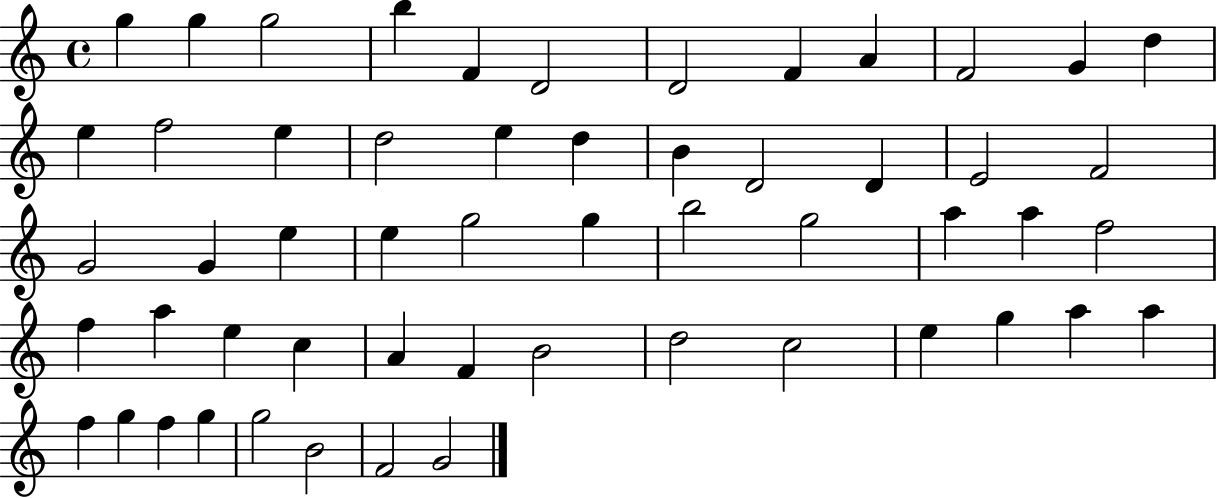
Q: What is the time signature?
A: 4/4